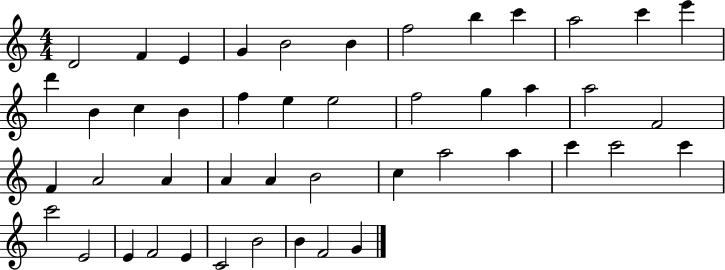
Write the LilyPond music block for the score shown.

{
  \clef treble
  \numericTimeSignature
  \time 4/4
  \key c \major
  d'2 f'4 e'4 | g'4 b'2 b'4 | f''2 b''4 c'''4 | a''2 c'''4 e'''4 | \break d'''4 b'4 c''4 b'4 | f''4 e''4 e''2 | f''2 g''4 a''4 | a''2 f'2 | \break f'4 a'2 a'4 | a'4 a'4 b'2 | c''4 a''2 a''4 | c'''4 c'''2 c'''4 | \break c'''2 e'2 | e'4 f'2 e'4 | c'2 b'2 | b'4 f'2 g'4 | \break \bar "|."
}